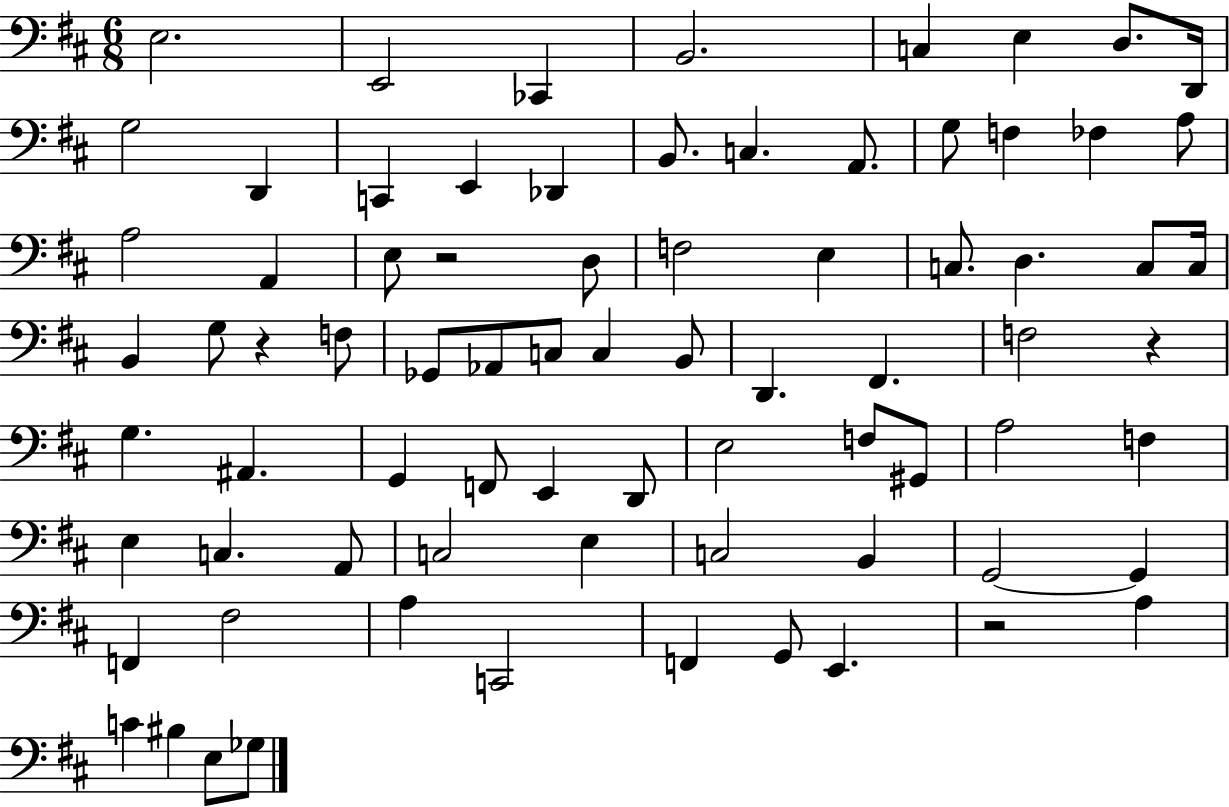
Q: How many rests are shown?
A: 4